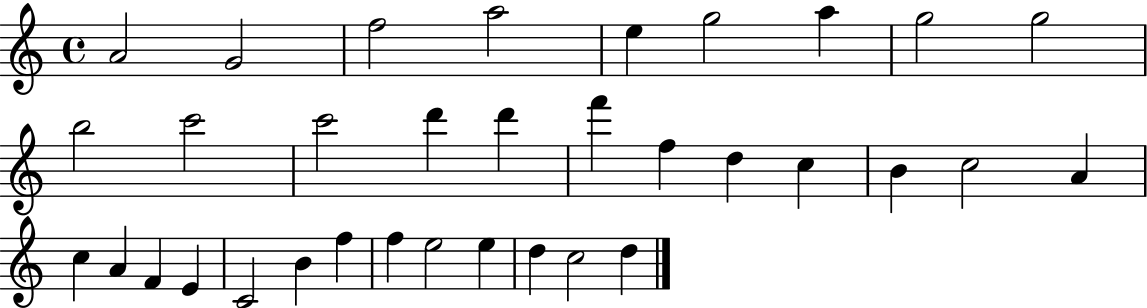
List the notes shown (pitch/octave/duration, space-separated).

A4/h G4/h F5/h A5/h E5/q G5/h A5/q G5/h G5/h B5/h C6/h C6/h D6/q D6/q F6/q F5/q D5/q C5/q B4/q C5/h A4/q C5/q A4/q F4/q E4/q C4/h B4/q F5/q F5/q E5/h E5/q D5/q C5/h D5/q